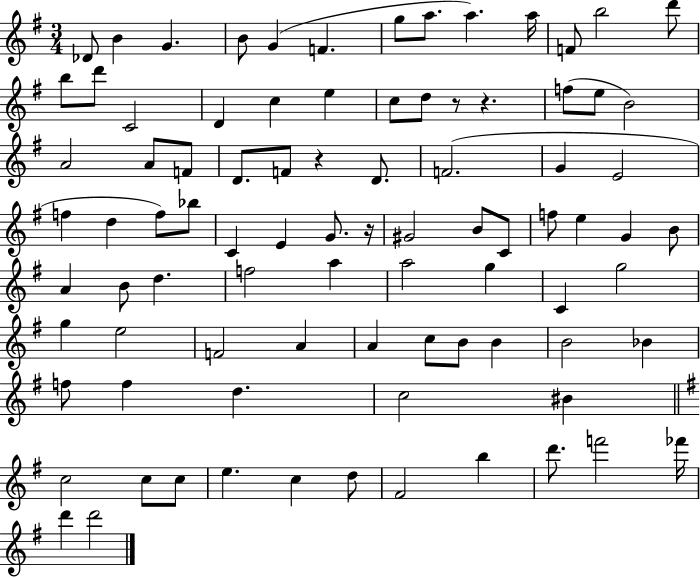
Db4/e B4/q G4/q. B4/e G4/q F4/q. G5/e A5/e. A5/q. A5/s F4/e B5/h D6/e B5/e D6/e C4/h D4/q C5/q E5/q C5/e D5/e R/e R/q. F5/e E5/e B4/h A4/h A4/e F4/e D4/e. F4/e R/q D4/e. F4/h. G4/q E4/h F5/q D5/q F5/e Bb5/e C4/q E4/q G4/e. R/s G#4/h B4/e C4/e F5/e E5/q G4/q B4/e A4/q B4/e D5/q. F5/h A5/q A5/h G5/q C4/q G5/h G5/q E5/h F4/h A4/q A4/q C5/e B4/e B4/q B4/h Bb4/q F5/e F5/q D5/q. C5/h B#4/q C5/h C5/e C5/e E5/q. C5/q D5/e F#4/h B5/q D6/e. F6/h Fb6/s D6/q D6/h